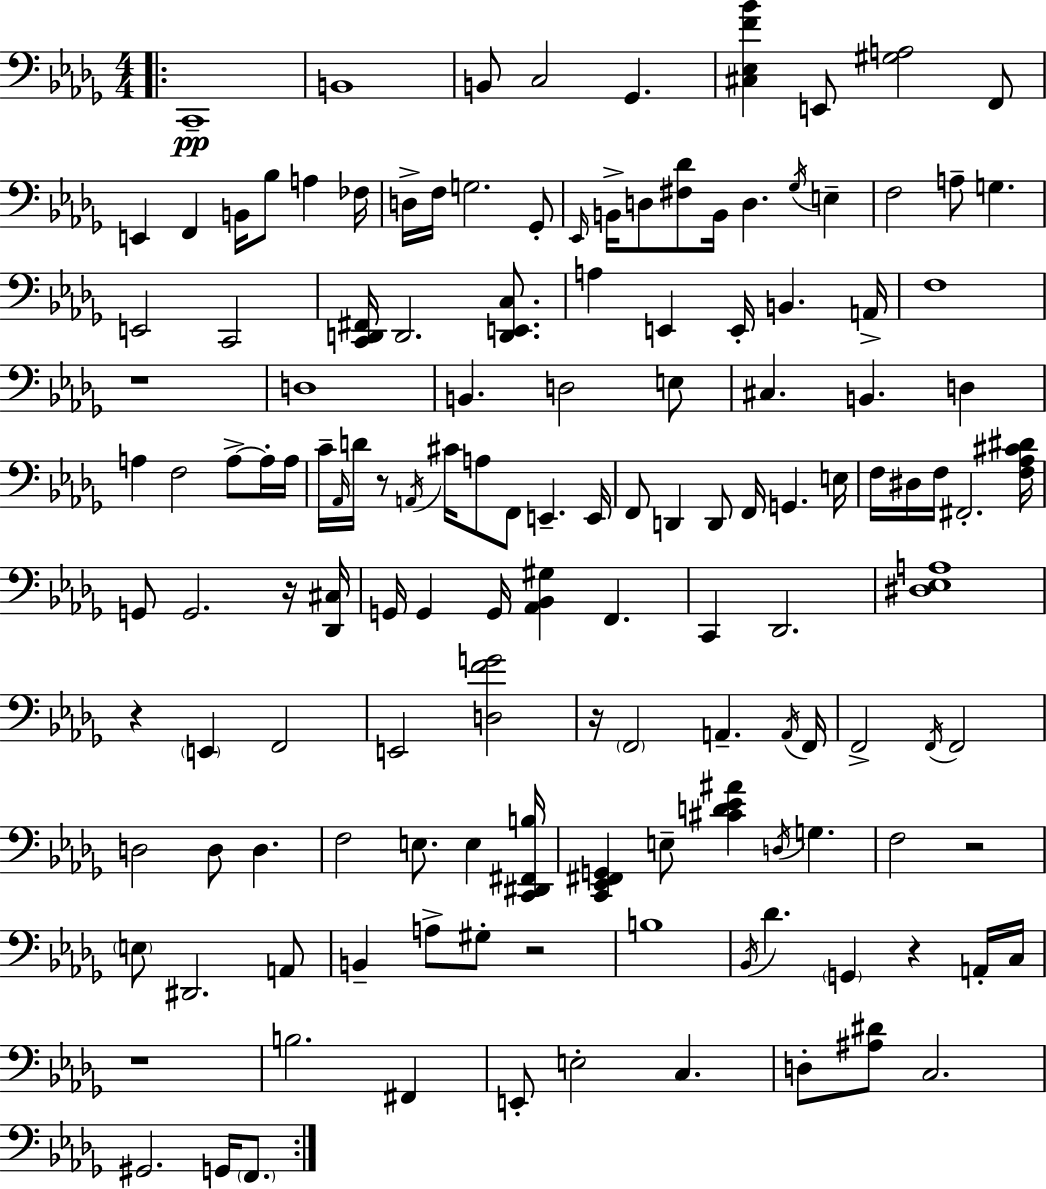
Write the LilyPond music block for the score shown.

{
  \clef bass
  \numericTimeSignature
  \time 4/4
  \key bes \minor
  \repeat volta 2 { \bar ".|:" c,1--\pp | b,1 | b,8 c2 ges,4. | <cis ees f' bes'>4 e,8 <gis a>2 f,8 | \break e,4 f,4 b,16 bes8 a4 fes16 | d16-> f16 g2. ges,8-. | \grace { ees,16 } b,16-> d8 <fis des'>8 b,16 d4. \acciaccatura { ges16 } e4-- | f2 a8-- g4. | \break e,2 c,2 | <c, d, fis,>16 d,2. <d, e, c>8. | a4 e,4 e,16-. b,4. a,16-> | f1 | \break r1 | d1 | b,4. d2 e8 | cis4. b,4. d4 | \break a4 f2 a8->~ a16-. a16 | c'16-- \grace { aes,16 } d'16 r8 \acciaccatura { a,16 } cis'16 a8 f,8 e,4.-- e,16 | f,8 d,4 d,8 f,16 g,4. e16 | f16 dis16 f16 fis,2.-. <f aes cis' dis'>16 | \break g,8 g,2. r16 <des, cis>16 | g,16 g,4 g,16 <aes, bes, gis>4 f,4. | c,4 des,2. | <dis ees a>1 | \break r4 \parenthesize e,4 f,2 | e,2 <d f' g'>2 | r16 \parenthesize f,2 a,4.-- \acciaccatura { a,16 } f,16 | f,2-> \acciaccatura { f,16 } f,2 | \break d2 d8 d4. | f2 e8. e4 <c, dis, fis, b>16 | <c, ees, fis, g,>4 e8-- <cis' d' ees' ais'>4 \acciaccatura { d16 } g4. | f2 r2 | \break \parenthesize e8 dis,2. a,8 | b,4-- a8-> gis8-. r2 | b1 | \acciaccatura { bes,16 } des'4. \parenthesize g,4 r4 a,16-. c16 | \break r1 | b2. fis,4 | e,8-. e2-. c4. | d8-. <ais dis'>8 c2. | \break gis,2. g,16 \parenthesize f,8. | }
}